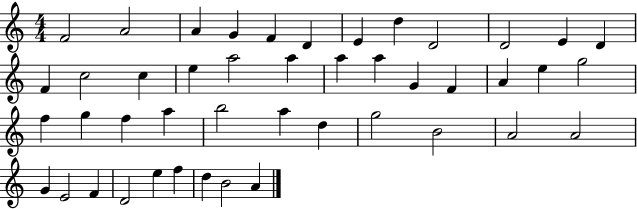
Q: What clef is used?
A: treble